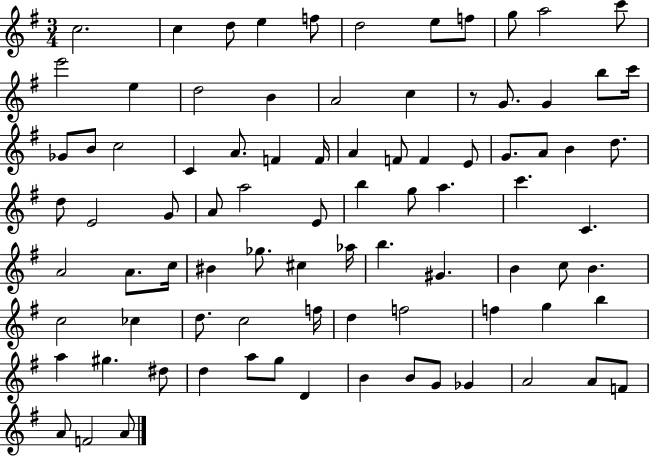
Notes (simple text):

C5/h. C5/q D5/e E5/q F5/e D5/h E5/e F5/e G5/e A5/h C6/e E6/h E5/q D5/h B4/q A4/h C5/q R/e G4/e. G4/q B5/e C6/s Gb4/e B4/e C5/h C4/q A4/e. F4/q F4/s A4/q F4/e F4/q E4/e G4/e. A4/e B4/q D5/e. D5/e E4/h G4/e A4/e A5/h E4/e B5/q G5/e A5/q. C6/q. C4/q. A4/h A4/e. C5/s B#4/q Gb5/e. C#5/q Ab5/s B5/q. G#4/q. B4/q C5/e B4/q. C5/h Cb5/q D5/e. C5/h F5/s D5/q F5/h F5/q G5/q B5/q A5/q G#5/q. D#5/e D5/q A5/e G5/e D4/q B4/q B4/e G4/e Gb4/q A4/h A4/e F4/e A4/e F4/h A4/e